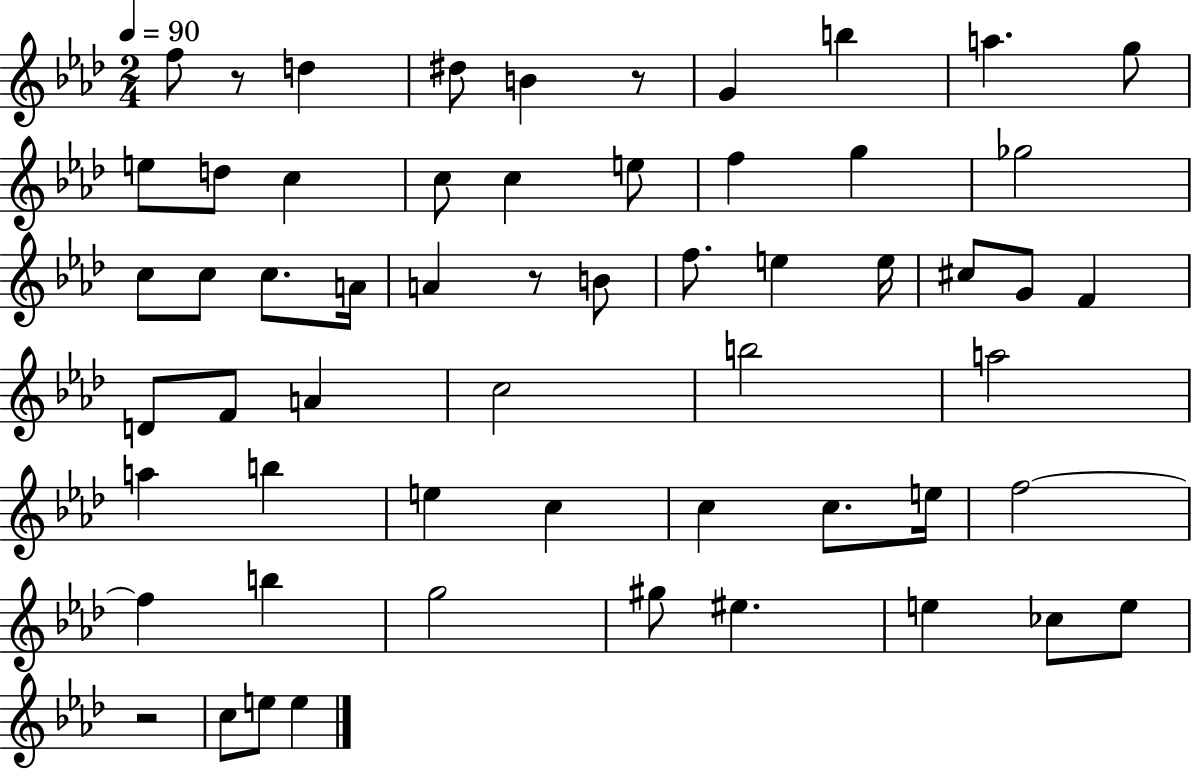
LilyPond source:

{
  \clef treble
  \numericTimeSignature
  \time 2/4
  \key aes \major
  \tempo 4 = 90
  f''8 r8 d''4 | dis''8 b'4 r8 | g'4 b''4 | a''4. g''8 | \break e''8 d''8 c''4 | c''8 c''4 e''8 | f''4 g''4 | ges''2 | \break c''8 c''8 c''8. a'16 | a'4 r8 b'8 | f''8. e''4 e''16 | cis''8 g'8 f'4 | \break d'8 f'8 a'4 | c''2 | b''2 | a''2 | \break a''4 b''4 | e''4 c''4 | c''4 c''8. e''16 | f''2~ | \break f''4 b''4 | g''2 | gis''8 eis''4. | e''4 ces''8 e''8 | \break r2 | c''8 e''8 e''4 | \bar "|."
}